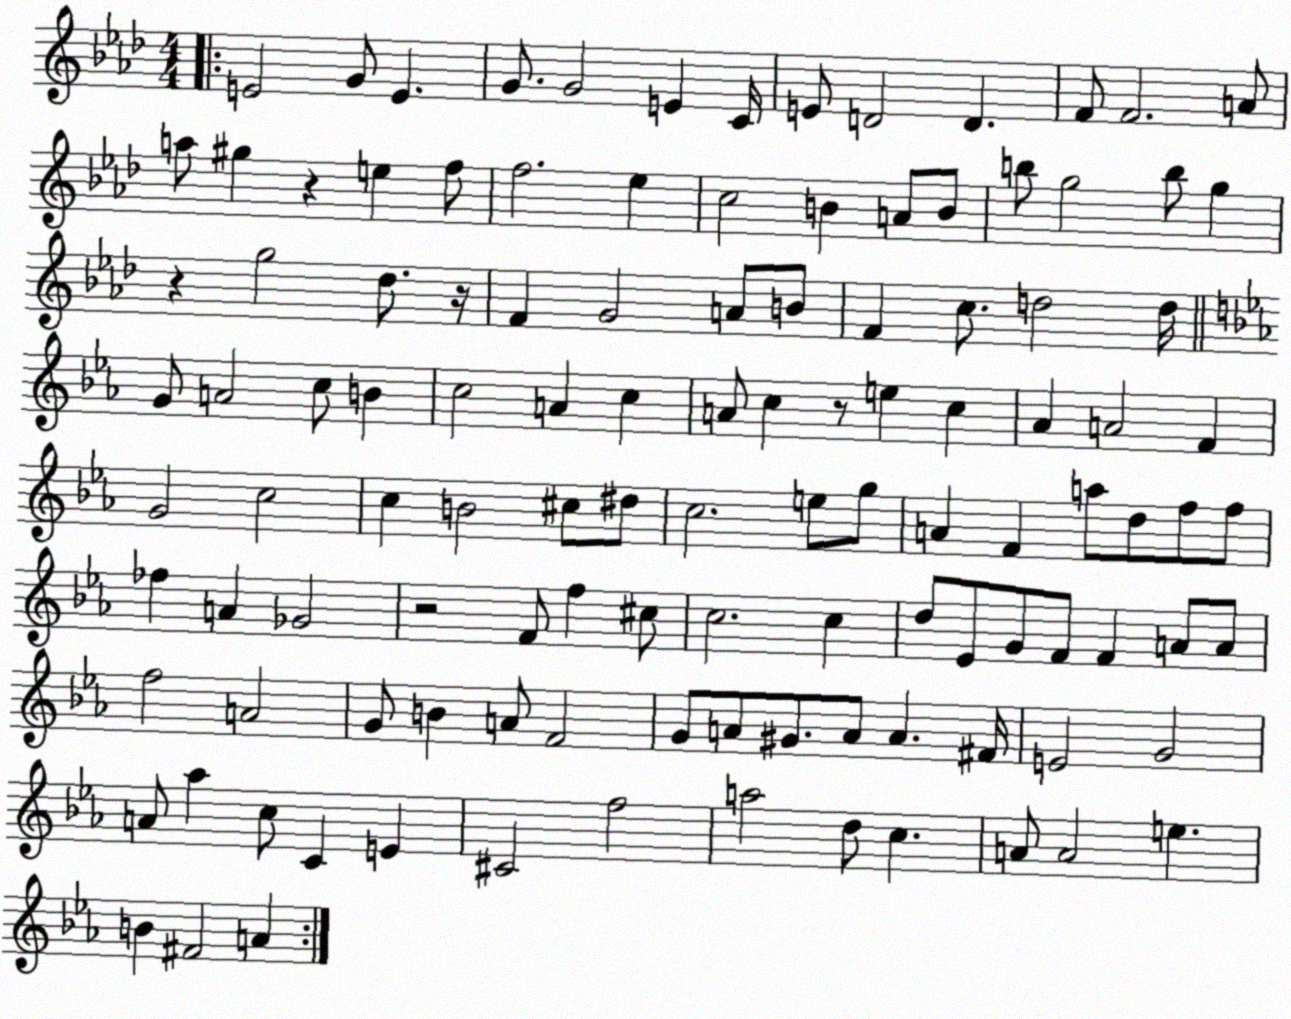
X:1
T:
M:4/4
L:1/8
K:Ab
|: =E4 G =E3 | G3/2 G4 =E2 C/2 | =E =D4 =D3 | F F6 =A |
=a ^g2 z2 =e2 f | f6 e2 | c4 =B2 =A =B | =b g4 =b g2 |
z2 g4 d3/2 z/2 | F2 G4 =A =B | F2 c3/2 =d4 =d/2 ||
K:Cm
G =A4 c =B2 | c4 =A2 c2 | =A c2 z =e2 c2 | A2 =A4 F2 |
G4 c4 | c2 =B4 ^c ^d | c6 =e g | =A2 F2 =a d f f |
_f2 =A2 _G4 | z4 F f2 ^c | c6 c2 | d E G F F2 =A =A |
f4 =A4 | G =B2 =A F4 | G =A ^G3/2 =A =A3 ^F/2 | =E4 G4 |
=A _a2 c C2 =E2 | ^C4 f4 | =a4 d c3 | =A =A4 =e3 |
=B2 ^F4 =A2 :|